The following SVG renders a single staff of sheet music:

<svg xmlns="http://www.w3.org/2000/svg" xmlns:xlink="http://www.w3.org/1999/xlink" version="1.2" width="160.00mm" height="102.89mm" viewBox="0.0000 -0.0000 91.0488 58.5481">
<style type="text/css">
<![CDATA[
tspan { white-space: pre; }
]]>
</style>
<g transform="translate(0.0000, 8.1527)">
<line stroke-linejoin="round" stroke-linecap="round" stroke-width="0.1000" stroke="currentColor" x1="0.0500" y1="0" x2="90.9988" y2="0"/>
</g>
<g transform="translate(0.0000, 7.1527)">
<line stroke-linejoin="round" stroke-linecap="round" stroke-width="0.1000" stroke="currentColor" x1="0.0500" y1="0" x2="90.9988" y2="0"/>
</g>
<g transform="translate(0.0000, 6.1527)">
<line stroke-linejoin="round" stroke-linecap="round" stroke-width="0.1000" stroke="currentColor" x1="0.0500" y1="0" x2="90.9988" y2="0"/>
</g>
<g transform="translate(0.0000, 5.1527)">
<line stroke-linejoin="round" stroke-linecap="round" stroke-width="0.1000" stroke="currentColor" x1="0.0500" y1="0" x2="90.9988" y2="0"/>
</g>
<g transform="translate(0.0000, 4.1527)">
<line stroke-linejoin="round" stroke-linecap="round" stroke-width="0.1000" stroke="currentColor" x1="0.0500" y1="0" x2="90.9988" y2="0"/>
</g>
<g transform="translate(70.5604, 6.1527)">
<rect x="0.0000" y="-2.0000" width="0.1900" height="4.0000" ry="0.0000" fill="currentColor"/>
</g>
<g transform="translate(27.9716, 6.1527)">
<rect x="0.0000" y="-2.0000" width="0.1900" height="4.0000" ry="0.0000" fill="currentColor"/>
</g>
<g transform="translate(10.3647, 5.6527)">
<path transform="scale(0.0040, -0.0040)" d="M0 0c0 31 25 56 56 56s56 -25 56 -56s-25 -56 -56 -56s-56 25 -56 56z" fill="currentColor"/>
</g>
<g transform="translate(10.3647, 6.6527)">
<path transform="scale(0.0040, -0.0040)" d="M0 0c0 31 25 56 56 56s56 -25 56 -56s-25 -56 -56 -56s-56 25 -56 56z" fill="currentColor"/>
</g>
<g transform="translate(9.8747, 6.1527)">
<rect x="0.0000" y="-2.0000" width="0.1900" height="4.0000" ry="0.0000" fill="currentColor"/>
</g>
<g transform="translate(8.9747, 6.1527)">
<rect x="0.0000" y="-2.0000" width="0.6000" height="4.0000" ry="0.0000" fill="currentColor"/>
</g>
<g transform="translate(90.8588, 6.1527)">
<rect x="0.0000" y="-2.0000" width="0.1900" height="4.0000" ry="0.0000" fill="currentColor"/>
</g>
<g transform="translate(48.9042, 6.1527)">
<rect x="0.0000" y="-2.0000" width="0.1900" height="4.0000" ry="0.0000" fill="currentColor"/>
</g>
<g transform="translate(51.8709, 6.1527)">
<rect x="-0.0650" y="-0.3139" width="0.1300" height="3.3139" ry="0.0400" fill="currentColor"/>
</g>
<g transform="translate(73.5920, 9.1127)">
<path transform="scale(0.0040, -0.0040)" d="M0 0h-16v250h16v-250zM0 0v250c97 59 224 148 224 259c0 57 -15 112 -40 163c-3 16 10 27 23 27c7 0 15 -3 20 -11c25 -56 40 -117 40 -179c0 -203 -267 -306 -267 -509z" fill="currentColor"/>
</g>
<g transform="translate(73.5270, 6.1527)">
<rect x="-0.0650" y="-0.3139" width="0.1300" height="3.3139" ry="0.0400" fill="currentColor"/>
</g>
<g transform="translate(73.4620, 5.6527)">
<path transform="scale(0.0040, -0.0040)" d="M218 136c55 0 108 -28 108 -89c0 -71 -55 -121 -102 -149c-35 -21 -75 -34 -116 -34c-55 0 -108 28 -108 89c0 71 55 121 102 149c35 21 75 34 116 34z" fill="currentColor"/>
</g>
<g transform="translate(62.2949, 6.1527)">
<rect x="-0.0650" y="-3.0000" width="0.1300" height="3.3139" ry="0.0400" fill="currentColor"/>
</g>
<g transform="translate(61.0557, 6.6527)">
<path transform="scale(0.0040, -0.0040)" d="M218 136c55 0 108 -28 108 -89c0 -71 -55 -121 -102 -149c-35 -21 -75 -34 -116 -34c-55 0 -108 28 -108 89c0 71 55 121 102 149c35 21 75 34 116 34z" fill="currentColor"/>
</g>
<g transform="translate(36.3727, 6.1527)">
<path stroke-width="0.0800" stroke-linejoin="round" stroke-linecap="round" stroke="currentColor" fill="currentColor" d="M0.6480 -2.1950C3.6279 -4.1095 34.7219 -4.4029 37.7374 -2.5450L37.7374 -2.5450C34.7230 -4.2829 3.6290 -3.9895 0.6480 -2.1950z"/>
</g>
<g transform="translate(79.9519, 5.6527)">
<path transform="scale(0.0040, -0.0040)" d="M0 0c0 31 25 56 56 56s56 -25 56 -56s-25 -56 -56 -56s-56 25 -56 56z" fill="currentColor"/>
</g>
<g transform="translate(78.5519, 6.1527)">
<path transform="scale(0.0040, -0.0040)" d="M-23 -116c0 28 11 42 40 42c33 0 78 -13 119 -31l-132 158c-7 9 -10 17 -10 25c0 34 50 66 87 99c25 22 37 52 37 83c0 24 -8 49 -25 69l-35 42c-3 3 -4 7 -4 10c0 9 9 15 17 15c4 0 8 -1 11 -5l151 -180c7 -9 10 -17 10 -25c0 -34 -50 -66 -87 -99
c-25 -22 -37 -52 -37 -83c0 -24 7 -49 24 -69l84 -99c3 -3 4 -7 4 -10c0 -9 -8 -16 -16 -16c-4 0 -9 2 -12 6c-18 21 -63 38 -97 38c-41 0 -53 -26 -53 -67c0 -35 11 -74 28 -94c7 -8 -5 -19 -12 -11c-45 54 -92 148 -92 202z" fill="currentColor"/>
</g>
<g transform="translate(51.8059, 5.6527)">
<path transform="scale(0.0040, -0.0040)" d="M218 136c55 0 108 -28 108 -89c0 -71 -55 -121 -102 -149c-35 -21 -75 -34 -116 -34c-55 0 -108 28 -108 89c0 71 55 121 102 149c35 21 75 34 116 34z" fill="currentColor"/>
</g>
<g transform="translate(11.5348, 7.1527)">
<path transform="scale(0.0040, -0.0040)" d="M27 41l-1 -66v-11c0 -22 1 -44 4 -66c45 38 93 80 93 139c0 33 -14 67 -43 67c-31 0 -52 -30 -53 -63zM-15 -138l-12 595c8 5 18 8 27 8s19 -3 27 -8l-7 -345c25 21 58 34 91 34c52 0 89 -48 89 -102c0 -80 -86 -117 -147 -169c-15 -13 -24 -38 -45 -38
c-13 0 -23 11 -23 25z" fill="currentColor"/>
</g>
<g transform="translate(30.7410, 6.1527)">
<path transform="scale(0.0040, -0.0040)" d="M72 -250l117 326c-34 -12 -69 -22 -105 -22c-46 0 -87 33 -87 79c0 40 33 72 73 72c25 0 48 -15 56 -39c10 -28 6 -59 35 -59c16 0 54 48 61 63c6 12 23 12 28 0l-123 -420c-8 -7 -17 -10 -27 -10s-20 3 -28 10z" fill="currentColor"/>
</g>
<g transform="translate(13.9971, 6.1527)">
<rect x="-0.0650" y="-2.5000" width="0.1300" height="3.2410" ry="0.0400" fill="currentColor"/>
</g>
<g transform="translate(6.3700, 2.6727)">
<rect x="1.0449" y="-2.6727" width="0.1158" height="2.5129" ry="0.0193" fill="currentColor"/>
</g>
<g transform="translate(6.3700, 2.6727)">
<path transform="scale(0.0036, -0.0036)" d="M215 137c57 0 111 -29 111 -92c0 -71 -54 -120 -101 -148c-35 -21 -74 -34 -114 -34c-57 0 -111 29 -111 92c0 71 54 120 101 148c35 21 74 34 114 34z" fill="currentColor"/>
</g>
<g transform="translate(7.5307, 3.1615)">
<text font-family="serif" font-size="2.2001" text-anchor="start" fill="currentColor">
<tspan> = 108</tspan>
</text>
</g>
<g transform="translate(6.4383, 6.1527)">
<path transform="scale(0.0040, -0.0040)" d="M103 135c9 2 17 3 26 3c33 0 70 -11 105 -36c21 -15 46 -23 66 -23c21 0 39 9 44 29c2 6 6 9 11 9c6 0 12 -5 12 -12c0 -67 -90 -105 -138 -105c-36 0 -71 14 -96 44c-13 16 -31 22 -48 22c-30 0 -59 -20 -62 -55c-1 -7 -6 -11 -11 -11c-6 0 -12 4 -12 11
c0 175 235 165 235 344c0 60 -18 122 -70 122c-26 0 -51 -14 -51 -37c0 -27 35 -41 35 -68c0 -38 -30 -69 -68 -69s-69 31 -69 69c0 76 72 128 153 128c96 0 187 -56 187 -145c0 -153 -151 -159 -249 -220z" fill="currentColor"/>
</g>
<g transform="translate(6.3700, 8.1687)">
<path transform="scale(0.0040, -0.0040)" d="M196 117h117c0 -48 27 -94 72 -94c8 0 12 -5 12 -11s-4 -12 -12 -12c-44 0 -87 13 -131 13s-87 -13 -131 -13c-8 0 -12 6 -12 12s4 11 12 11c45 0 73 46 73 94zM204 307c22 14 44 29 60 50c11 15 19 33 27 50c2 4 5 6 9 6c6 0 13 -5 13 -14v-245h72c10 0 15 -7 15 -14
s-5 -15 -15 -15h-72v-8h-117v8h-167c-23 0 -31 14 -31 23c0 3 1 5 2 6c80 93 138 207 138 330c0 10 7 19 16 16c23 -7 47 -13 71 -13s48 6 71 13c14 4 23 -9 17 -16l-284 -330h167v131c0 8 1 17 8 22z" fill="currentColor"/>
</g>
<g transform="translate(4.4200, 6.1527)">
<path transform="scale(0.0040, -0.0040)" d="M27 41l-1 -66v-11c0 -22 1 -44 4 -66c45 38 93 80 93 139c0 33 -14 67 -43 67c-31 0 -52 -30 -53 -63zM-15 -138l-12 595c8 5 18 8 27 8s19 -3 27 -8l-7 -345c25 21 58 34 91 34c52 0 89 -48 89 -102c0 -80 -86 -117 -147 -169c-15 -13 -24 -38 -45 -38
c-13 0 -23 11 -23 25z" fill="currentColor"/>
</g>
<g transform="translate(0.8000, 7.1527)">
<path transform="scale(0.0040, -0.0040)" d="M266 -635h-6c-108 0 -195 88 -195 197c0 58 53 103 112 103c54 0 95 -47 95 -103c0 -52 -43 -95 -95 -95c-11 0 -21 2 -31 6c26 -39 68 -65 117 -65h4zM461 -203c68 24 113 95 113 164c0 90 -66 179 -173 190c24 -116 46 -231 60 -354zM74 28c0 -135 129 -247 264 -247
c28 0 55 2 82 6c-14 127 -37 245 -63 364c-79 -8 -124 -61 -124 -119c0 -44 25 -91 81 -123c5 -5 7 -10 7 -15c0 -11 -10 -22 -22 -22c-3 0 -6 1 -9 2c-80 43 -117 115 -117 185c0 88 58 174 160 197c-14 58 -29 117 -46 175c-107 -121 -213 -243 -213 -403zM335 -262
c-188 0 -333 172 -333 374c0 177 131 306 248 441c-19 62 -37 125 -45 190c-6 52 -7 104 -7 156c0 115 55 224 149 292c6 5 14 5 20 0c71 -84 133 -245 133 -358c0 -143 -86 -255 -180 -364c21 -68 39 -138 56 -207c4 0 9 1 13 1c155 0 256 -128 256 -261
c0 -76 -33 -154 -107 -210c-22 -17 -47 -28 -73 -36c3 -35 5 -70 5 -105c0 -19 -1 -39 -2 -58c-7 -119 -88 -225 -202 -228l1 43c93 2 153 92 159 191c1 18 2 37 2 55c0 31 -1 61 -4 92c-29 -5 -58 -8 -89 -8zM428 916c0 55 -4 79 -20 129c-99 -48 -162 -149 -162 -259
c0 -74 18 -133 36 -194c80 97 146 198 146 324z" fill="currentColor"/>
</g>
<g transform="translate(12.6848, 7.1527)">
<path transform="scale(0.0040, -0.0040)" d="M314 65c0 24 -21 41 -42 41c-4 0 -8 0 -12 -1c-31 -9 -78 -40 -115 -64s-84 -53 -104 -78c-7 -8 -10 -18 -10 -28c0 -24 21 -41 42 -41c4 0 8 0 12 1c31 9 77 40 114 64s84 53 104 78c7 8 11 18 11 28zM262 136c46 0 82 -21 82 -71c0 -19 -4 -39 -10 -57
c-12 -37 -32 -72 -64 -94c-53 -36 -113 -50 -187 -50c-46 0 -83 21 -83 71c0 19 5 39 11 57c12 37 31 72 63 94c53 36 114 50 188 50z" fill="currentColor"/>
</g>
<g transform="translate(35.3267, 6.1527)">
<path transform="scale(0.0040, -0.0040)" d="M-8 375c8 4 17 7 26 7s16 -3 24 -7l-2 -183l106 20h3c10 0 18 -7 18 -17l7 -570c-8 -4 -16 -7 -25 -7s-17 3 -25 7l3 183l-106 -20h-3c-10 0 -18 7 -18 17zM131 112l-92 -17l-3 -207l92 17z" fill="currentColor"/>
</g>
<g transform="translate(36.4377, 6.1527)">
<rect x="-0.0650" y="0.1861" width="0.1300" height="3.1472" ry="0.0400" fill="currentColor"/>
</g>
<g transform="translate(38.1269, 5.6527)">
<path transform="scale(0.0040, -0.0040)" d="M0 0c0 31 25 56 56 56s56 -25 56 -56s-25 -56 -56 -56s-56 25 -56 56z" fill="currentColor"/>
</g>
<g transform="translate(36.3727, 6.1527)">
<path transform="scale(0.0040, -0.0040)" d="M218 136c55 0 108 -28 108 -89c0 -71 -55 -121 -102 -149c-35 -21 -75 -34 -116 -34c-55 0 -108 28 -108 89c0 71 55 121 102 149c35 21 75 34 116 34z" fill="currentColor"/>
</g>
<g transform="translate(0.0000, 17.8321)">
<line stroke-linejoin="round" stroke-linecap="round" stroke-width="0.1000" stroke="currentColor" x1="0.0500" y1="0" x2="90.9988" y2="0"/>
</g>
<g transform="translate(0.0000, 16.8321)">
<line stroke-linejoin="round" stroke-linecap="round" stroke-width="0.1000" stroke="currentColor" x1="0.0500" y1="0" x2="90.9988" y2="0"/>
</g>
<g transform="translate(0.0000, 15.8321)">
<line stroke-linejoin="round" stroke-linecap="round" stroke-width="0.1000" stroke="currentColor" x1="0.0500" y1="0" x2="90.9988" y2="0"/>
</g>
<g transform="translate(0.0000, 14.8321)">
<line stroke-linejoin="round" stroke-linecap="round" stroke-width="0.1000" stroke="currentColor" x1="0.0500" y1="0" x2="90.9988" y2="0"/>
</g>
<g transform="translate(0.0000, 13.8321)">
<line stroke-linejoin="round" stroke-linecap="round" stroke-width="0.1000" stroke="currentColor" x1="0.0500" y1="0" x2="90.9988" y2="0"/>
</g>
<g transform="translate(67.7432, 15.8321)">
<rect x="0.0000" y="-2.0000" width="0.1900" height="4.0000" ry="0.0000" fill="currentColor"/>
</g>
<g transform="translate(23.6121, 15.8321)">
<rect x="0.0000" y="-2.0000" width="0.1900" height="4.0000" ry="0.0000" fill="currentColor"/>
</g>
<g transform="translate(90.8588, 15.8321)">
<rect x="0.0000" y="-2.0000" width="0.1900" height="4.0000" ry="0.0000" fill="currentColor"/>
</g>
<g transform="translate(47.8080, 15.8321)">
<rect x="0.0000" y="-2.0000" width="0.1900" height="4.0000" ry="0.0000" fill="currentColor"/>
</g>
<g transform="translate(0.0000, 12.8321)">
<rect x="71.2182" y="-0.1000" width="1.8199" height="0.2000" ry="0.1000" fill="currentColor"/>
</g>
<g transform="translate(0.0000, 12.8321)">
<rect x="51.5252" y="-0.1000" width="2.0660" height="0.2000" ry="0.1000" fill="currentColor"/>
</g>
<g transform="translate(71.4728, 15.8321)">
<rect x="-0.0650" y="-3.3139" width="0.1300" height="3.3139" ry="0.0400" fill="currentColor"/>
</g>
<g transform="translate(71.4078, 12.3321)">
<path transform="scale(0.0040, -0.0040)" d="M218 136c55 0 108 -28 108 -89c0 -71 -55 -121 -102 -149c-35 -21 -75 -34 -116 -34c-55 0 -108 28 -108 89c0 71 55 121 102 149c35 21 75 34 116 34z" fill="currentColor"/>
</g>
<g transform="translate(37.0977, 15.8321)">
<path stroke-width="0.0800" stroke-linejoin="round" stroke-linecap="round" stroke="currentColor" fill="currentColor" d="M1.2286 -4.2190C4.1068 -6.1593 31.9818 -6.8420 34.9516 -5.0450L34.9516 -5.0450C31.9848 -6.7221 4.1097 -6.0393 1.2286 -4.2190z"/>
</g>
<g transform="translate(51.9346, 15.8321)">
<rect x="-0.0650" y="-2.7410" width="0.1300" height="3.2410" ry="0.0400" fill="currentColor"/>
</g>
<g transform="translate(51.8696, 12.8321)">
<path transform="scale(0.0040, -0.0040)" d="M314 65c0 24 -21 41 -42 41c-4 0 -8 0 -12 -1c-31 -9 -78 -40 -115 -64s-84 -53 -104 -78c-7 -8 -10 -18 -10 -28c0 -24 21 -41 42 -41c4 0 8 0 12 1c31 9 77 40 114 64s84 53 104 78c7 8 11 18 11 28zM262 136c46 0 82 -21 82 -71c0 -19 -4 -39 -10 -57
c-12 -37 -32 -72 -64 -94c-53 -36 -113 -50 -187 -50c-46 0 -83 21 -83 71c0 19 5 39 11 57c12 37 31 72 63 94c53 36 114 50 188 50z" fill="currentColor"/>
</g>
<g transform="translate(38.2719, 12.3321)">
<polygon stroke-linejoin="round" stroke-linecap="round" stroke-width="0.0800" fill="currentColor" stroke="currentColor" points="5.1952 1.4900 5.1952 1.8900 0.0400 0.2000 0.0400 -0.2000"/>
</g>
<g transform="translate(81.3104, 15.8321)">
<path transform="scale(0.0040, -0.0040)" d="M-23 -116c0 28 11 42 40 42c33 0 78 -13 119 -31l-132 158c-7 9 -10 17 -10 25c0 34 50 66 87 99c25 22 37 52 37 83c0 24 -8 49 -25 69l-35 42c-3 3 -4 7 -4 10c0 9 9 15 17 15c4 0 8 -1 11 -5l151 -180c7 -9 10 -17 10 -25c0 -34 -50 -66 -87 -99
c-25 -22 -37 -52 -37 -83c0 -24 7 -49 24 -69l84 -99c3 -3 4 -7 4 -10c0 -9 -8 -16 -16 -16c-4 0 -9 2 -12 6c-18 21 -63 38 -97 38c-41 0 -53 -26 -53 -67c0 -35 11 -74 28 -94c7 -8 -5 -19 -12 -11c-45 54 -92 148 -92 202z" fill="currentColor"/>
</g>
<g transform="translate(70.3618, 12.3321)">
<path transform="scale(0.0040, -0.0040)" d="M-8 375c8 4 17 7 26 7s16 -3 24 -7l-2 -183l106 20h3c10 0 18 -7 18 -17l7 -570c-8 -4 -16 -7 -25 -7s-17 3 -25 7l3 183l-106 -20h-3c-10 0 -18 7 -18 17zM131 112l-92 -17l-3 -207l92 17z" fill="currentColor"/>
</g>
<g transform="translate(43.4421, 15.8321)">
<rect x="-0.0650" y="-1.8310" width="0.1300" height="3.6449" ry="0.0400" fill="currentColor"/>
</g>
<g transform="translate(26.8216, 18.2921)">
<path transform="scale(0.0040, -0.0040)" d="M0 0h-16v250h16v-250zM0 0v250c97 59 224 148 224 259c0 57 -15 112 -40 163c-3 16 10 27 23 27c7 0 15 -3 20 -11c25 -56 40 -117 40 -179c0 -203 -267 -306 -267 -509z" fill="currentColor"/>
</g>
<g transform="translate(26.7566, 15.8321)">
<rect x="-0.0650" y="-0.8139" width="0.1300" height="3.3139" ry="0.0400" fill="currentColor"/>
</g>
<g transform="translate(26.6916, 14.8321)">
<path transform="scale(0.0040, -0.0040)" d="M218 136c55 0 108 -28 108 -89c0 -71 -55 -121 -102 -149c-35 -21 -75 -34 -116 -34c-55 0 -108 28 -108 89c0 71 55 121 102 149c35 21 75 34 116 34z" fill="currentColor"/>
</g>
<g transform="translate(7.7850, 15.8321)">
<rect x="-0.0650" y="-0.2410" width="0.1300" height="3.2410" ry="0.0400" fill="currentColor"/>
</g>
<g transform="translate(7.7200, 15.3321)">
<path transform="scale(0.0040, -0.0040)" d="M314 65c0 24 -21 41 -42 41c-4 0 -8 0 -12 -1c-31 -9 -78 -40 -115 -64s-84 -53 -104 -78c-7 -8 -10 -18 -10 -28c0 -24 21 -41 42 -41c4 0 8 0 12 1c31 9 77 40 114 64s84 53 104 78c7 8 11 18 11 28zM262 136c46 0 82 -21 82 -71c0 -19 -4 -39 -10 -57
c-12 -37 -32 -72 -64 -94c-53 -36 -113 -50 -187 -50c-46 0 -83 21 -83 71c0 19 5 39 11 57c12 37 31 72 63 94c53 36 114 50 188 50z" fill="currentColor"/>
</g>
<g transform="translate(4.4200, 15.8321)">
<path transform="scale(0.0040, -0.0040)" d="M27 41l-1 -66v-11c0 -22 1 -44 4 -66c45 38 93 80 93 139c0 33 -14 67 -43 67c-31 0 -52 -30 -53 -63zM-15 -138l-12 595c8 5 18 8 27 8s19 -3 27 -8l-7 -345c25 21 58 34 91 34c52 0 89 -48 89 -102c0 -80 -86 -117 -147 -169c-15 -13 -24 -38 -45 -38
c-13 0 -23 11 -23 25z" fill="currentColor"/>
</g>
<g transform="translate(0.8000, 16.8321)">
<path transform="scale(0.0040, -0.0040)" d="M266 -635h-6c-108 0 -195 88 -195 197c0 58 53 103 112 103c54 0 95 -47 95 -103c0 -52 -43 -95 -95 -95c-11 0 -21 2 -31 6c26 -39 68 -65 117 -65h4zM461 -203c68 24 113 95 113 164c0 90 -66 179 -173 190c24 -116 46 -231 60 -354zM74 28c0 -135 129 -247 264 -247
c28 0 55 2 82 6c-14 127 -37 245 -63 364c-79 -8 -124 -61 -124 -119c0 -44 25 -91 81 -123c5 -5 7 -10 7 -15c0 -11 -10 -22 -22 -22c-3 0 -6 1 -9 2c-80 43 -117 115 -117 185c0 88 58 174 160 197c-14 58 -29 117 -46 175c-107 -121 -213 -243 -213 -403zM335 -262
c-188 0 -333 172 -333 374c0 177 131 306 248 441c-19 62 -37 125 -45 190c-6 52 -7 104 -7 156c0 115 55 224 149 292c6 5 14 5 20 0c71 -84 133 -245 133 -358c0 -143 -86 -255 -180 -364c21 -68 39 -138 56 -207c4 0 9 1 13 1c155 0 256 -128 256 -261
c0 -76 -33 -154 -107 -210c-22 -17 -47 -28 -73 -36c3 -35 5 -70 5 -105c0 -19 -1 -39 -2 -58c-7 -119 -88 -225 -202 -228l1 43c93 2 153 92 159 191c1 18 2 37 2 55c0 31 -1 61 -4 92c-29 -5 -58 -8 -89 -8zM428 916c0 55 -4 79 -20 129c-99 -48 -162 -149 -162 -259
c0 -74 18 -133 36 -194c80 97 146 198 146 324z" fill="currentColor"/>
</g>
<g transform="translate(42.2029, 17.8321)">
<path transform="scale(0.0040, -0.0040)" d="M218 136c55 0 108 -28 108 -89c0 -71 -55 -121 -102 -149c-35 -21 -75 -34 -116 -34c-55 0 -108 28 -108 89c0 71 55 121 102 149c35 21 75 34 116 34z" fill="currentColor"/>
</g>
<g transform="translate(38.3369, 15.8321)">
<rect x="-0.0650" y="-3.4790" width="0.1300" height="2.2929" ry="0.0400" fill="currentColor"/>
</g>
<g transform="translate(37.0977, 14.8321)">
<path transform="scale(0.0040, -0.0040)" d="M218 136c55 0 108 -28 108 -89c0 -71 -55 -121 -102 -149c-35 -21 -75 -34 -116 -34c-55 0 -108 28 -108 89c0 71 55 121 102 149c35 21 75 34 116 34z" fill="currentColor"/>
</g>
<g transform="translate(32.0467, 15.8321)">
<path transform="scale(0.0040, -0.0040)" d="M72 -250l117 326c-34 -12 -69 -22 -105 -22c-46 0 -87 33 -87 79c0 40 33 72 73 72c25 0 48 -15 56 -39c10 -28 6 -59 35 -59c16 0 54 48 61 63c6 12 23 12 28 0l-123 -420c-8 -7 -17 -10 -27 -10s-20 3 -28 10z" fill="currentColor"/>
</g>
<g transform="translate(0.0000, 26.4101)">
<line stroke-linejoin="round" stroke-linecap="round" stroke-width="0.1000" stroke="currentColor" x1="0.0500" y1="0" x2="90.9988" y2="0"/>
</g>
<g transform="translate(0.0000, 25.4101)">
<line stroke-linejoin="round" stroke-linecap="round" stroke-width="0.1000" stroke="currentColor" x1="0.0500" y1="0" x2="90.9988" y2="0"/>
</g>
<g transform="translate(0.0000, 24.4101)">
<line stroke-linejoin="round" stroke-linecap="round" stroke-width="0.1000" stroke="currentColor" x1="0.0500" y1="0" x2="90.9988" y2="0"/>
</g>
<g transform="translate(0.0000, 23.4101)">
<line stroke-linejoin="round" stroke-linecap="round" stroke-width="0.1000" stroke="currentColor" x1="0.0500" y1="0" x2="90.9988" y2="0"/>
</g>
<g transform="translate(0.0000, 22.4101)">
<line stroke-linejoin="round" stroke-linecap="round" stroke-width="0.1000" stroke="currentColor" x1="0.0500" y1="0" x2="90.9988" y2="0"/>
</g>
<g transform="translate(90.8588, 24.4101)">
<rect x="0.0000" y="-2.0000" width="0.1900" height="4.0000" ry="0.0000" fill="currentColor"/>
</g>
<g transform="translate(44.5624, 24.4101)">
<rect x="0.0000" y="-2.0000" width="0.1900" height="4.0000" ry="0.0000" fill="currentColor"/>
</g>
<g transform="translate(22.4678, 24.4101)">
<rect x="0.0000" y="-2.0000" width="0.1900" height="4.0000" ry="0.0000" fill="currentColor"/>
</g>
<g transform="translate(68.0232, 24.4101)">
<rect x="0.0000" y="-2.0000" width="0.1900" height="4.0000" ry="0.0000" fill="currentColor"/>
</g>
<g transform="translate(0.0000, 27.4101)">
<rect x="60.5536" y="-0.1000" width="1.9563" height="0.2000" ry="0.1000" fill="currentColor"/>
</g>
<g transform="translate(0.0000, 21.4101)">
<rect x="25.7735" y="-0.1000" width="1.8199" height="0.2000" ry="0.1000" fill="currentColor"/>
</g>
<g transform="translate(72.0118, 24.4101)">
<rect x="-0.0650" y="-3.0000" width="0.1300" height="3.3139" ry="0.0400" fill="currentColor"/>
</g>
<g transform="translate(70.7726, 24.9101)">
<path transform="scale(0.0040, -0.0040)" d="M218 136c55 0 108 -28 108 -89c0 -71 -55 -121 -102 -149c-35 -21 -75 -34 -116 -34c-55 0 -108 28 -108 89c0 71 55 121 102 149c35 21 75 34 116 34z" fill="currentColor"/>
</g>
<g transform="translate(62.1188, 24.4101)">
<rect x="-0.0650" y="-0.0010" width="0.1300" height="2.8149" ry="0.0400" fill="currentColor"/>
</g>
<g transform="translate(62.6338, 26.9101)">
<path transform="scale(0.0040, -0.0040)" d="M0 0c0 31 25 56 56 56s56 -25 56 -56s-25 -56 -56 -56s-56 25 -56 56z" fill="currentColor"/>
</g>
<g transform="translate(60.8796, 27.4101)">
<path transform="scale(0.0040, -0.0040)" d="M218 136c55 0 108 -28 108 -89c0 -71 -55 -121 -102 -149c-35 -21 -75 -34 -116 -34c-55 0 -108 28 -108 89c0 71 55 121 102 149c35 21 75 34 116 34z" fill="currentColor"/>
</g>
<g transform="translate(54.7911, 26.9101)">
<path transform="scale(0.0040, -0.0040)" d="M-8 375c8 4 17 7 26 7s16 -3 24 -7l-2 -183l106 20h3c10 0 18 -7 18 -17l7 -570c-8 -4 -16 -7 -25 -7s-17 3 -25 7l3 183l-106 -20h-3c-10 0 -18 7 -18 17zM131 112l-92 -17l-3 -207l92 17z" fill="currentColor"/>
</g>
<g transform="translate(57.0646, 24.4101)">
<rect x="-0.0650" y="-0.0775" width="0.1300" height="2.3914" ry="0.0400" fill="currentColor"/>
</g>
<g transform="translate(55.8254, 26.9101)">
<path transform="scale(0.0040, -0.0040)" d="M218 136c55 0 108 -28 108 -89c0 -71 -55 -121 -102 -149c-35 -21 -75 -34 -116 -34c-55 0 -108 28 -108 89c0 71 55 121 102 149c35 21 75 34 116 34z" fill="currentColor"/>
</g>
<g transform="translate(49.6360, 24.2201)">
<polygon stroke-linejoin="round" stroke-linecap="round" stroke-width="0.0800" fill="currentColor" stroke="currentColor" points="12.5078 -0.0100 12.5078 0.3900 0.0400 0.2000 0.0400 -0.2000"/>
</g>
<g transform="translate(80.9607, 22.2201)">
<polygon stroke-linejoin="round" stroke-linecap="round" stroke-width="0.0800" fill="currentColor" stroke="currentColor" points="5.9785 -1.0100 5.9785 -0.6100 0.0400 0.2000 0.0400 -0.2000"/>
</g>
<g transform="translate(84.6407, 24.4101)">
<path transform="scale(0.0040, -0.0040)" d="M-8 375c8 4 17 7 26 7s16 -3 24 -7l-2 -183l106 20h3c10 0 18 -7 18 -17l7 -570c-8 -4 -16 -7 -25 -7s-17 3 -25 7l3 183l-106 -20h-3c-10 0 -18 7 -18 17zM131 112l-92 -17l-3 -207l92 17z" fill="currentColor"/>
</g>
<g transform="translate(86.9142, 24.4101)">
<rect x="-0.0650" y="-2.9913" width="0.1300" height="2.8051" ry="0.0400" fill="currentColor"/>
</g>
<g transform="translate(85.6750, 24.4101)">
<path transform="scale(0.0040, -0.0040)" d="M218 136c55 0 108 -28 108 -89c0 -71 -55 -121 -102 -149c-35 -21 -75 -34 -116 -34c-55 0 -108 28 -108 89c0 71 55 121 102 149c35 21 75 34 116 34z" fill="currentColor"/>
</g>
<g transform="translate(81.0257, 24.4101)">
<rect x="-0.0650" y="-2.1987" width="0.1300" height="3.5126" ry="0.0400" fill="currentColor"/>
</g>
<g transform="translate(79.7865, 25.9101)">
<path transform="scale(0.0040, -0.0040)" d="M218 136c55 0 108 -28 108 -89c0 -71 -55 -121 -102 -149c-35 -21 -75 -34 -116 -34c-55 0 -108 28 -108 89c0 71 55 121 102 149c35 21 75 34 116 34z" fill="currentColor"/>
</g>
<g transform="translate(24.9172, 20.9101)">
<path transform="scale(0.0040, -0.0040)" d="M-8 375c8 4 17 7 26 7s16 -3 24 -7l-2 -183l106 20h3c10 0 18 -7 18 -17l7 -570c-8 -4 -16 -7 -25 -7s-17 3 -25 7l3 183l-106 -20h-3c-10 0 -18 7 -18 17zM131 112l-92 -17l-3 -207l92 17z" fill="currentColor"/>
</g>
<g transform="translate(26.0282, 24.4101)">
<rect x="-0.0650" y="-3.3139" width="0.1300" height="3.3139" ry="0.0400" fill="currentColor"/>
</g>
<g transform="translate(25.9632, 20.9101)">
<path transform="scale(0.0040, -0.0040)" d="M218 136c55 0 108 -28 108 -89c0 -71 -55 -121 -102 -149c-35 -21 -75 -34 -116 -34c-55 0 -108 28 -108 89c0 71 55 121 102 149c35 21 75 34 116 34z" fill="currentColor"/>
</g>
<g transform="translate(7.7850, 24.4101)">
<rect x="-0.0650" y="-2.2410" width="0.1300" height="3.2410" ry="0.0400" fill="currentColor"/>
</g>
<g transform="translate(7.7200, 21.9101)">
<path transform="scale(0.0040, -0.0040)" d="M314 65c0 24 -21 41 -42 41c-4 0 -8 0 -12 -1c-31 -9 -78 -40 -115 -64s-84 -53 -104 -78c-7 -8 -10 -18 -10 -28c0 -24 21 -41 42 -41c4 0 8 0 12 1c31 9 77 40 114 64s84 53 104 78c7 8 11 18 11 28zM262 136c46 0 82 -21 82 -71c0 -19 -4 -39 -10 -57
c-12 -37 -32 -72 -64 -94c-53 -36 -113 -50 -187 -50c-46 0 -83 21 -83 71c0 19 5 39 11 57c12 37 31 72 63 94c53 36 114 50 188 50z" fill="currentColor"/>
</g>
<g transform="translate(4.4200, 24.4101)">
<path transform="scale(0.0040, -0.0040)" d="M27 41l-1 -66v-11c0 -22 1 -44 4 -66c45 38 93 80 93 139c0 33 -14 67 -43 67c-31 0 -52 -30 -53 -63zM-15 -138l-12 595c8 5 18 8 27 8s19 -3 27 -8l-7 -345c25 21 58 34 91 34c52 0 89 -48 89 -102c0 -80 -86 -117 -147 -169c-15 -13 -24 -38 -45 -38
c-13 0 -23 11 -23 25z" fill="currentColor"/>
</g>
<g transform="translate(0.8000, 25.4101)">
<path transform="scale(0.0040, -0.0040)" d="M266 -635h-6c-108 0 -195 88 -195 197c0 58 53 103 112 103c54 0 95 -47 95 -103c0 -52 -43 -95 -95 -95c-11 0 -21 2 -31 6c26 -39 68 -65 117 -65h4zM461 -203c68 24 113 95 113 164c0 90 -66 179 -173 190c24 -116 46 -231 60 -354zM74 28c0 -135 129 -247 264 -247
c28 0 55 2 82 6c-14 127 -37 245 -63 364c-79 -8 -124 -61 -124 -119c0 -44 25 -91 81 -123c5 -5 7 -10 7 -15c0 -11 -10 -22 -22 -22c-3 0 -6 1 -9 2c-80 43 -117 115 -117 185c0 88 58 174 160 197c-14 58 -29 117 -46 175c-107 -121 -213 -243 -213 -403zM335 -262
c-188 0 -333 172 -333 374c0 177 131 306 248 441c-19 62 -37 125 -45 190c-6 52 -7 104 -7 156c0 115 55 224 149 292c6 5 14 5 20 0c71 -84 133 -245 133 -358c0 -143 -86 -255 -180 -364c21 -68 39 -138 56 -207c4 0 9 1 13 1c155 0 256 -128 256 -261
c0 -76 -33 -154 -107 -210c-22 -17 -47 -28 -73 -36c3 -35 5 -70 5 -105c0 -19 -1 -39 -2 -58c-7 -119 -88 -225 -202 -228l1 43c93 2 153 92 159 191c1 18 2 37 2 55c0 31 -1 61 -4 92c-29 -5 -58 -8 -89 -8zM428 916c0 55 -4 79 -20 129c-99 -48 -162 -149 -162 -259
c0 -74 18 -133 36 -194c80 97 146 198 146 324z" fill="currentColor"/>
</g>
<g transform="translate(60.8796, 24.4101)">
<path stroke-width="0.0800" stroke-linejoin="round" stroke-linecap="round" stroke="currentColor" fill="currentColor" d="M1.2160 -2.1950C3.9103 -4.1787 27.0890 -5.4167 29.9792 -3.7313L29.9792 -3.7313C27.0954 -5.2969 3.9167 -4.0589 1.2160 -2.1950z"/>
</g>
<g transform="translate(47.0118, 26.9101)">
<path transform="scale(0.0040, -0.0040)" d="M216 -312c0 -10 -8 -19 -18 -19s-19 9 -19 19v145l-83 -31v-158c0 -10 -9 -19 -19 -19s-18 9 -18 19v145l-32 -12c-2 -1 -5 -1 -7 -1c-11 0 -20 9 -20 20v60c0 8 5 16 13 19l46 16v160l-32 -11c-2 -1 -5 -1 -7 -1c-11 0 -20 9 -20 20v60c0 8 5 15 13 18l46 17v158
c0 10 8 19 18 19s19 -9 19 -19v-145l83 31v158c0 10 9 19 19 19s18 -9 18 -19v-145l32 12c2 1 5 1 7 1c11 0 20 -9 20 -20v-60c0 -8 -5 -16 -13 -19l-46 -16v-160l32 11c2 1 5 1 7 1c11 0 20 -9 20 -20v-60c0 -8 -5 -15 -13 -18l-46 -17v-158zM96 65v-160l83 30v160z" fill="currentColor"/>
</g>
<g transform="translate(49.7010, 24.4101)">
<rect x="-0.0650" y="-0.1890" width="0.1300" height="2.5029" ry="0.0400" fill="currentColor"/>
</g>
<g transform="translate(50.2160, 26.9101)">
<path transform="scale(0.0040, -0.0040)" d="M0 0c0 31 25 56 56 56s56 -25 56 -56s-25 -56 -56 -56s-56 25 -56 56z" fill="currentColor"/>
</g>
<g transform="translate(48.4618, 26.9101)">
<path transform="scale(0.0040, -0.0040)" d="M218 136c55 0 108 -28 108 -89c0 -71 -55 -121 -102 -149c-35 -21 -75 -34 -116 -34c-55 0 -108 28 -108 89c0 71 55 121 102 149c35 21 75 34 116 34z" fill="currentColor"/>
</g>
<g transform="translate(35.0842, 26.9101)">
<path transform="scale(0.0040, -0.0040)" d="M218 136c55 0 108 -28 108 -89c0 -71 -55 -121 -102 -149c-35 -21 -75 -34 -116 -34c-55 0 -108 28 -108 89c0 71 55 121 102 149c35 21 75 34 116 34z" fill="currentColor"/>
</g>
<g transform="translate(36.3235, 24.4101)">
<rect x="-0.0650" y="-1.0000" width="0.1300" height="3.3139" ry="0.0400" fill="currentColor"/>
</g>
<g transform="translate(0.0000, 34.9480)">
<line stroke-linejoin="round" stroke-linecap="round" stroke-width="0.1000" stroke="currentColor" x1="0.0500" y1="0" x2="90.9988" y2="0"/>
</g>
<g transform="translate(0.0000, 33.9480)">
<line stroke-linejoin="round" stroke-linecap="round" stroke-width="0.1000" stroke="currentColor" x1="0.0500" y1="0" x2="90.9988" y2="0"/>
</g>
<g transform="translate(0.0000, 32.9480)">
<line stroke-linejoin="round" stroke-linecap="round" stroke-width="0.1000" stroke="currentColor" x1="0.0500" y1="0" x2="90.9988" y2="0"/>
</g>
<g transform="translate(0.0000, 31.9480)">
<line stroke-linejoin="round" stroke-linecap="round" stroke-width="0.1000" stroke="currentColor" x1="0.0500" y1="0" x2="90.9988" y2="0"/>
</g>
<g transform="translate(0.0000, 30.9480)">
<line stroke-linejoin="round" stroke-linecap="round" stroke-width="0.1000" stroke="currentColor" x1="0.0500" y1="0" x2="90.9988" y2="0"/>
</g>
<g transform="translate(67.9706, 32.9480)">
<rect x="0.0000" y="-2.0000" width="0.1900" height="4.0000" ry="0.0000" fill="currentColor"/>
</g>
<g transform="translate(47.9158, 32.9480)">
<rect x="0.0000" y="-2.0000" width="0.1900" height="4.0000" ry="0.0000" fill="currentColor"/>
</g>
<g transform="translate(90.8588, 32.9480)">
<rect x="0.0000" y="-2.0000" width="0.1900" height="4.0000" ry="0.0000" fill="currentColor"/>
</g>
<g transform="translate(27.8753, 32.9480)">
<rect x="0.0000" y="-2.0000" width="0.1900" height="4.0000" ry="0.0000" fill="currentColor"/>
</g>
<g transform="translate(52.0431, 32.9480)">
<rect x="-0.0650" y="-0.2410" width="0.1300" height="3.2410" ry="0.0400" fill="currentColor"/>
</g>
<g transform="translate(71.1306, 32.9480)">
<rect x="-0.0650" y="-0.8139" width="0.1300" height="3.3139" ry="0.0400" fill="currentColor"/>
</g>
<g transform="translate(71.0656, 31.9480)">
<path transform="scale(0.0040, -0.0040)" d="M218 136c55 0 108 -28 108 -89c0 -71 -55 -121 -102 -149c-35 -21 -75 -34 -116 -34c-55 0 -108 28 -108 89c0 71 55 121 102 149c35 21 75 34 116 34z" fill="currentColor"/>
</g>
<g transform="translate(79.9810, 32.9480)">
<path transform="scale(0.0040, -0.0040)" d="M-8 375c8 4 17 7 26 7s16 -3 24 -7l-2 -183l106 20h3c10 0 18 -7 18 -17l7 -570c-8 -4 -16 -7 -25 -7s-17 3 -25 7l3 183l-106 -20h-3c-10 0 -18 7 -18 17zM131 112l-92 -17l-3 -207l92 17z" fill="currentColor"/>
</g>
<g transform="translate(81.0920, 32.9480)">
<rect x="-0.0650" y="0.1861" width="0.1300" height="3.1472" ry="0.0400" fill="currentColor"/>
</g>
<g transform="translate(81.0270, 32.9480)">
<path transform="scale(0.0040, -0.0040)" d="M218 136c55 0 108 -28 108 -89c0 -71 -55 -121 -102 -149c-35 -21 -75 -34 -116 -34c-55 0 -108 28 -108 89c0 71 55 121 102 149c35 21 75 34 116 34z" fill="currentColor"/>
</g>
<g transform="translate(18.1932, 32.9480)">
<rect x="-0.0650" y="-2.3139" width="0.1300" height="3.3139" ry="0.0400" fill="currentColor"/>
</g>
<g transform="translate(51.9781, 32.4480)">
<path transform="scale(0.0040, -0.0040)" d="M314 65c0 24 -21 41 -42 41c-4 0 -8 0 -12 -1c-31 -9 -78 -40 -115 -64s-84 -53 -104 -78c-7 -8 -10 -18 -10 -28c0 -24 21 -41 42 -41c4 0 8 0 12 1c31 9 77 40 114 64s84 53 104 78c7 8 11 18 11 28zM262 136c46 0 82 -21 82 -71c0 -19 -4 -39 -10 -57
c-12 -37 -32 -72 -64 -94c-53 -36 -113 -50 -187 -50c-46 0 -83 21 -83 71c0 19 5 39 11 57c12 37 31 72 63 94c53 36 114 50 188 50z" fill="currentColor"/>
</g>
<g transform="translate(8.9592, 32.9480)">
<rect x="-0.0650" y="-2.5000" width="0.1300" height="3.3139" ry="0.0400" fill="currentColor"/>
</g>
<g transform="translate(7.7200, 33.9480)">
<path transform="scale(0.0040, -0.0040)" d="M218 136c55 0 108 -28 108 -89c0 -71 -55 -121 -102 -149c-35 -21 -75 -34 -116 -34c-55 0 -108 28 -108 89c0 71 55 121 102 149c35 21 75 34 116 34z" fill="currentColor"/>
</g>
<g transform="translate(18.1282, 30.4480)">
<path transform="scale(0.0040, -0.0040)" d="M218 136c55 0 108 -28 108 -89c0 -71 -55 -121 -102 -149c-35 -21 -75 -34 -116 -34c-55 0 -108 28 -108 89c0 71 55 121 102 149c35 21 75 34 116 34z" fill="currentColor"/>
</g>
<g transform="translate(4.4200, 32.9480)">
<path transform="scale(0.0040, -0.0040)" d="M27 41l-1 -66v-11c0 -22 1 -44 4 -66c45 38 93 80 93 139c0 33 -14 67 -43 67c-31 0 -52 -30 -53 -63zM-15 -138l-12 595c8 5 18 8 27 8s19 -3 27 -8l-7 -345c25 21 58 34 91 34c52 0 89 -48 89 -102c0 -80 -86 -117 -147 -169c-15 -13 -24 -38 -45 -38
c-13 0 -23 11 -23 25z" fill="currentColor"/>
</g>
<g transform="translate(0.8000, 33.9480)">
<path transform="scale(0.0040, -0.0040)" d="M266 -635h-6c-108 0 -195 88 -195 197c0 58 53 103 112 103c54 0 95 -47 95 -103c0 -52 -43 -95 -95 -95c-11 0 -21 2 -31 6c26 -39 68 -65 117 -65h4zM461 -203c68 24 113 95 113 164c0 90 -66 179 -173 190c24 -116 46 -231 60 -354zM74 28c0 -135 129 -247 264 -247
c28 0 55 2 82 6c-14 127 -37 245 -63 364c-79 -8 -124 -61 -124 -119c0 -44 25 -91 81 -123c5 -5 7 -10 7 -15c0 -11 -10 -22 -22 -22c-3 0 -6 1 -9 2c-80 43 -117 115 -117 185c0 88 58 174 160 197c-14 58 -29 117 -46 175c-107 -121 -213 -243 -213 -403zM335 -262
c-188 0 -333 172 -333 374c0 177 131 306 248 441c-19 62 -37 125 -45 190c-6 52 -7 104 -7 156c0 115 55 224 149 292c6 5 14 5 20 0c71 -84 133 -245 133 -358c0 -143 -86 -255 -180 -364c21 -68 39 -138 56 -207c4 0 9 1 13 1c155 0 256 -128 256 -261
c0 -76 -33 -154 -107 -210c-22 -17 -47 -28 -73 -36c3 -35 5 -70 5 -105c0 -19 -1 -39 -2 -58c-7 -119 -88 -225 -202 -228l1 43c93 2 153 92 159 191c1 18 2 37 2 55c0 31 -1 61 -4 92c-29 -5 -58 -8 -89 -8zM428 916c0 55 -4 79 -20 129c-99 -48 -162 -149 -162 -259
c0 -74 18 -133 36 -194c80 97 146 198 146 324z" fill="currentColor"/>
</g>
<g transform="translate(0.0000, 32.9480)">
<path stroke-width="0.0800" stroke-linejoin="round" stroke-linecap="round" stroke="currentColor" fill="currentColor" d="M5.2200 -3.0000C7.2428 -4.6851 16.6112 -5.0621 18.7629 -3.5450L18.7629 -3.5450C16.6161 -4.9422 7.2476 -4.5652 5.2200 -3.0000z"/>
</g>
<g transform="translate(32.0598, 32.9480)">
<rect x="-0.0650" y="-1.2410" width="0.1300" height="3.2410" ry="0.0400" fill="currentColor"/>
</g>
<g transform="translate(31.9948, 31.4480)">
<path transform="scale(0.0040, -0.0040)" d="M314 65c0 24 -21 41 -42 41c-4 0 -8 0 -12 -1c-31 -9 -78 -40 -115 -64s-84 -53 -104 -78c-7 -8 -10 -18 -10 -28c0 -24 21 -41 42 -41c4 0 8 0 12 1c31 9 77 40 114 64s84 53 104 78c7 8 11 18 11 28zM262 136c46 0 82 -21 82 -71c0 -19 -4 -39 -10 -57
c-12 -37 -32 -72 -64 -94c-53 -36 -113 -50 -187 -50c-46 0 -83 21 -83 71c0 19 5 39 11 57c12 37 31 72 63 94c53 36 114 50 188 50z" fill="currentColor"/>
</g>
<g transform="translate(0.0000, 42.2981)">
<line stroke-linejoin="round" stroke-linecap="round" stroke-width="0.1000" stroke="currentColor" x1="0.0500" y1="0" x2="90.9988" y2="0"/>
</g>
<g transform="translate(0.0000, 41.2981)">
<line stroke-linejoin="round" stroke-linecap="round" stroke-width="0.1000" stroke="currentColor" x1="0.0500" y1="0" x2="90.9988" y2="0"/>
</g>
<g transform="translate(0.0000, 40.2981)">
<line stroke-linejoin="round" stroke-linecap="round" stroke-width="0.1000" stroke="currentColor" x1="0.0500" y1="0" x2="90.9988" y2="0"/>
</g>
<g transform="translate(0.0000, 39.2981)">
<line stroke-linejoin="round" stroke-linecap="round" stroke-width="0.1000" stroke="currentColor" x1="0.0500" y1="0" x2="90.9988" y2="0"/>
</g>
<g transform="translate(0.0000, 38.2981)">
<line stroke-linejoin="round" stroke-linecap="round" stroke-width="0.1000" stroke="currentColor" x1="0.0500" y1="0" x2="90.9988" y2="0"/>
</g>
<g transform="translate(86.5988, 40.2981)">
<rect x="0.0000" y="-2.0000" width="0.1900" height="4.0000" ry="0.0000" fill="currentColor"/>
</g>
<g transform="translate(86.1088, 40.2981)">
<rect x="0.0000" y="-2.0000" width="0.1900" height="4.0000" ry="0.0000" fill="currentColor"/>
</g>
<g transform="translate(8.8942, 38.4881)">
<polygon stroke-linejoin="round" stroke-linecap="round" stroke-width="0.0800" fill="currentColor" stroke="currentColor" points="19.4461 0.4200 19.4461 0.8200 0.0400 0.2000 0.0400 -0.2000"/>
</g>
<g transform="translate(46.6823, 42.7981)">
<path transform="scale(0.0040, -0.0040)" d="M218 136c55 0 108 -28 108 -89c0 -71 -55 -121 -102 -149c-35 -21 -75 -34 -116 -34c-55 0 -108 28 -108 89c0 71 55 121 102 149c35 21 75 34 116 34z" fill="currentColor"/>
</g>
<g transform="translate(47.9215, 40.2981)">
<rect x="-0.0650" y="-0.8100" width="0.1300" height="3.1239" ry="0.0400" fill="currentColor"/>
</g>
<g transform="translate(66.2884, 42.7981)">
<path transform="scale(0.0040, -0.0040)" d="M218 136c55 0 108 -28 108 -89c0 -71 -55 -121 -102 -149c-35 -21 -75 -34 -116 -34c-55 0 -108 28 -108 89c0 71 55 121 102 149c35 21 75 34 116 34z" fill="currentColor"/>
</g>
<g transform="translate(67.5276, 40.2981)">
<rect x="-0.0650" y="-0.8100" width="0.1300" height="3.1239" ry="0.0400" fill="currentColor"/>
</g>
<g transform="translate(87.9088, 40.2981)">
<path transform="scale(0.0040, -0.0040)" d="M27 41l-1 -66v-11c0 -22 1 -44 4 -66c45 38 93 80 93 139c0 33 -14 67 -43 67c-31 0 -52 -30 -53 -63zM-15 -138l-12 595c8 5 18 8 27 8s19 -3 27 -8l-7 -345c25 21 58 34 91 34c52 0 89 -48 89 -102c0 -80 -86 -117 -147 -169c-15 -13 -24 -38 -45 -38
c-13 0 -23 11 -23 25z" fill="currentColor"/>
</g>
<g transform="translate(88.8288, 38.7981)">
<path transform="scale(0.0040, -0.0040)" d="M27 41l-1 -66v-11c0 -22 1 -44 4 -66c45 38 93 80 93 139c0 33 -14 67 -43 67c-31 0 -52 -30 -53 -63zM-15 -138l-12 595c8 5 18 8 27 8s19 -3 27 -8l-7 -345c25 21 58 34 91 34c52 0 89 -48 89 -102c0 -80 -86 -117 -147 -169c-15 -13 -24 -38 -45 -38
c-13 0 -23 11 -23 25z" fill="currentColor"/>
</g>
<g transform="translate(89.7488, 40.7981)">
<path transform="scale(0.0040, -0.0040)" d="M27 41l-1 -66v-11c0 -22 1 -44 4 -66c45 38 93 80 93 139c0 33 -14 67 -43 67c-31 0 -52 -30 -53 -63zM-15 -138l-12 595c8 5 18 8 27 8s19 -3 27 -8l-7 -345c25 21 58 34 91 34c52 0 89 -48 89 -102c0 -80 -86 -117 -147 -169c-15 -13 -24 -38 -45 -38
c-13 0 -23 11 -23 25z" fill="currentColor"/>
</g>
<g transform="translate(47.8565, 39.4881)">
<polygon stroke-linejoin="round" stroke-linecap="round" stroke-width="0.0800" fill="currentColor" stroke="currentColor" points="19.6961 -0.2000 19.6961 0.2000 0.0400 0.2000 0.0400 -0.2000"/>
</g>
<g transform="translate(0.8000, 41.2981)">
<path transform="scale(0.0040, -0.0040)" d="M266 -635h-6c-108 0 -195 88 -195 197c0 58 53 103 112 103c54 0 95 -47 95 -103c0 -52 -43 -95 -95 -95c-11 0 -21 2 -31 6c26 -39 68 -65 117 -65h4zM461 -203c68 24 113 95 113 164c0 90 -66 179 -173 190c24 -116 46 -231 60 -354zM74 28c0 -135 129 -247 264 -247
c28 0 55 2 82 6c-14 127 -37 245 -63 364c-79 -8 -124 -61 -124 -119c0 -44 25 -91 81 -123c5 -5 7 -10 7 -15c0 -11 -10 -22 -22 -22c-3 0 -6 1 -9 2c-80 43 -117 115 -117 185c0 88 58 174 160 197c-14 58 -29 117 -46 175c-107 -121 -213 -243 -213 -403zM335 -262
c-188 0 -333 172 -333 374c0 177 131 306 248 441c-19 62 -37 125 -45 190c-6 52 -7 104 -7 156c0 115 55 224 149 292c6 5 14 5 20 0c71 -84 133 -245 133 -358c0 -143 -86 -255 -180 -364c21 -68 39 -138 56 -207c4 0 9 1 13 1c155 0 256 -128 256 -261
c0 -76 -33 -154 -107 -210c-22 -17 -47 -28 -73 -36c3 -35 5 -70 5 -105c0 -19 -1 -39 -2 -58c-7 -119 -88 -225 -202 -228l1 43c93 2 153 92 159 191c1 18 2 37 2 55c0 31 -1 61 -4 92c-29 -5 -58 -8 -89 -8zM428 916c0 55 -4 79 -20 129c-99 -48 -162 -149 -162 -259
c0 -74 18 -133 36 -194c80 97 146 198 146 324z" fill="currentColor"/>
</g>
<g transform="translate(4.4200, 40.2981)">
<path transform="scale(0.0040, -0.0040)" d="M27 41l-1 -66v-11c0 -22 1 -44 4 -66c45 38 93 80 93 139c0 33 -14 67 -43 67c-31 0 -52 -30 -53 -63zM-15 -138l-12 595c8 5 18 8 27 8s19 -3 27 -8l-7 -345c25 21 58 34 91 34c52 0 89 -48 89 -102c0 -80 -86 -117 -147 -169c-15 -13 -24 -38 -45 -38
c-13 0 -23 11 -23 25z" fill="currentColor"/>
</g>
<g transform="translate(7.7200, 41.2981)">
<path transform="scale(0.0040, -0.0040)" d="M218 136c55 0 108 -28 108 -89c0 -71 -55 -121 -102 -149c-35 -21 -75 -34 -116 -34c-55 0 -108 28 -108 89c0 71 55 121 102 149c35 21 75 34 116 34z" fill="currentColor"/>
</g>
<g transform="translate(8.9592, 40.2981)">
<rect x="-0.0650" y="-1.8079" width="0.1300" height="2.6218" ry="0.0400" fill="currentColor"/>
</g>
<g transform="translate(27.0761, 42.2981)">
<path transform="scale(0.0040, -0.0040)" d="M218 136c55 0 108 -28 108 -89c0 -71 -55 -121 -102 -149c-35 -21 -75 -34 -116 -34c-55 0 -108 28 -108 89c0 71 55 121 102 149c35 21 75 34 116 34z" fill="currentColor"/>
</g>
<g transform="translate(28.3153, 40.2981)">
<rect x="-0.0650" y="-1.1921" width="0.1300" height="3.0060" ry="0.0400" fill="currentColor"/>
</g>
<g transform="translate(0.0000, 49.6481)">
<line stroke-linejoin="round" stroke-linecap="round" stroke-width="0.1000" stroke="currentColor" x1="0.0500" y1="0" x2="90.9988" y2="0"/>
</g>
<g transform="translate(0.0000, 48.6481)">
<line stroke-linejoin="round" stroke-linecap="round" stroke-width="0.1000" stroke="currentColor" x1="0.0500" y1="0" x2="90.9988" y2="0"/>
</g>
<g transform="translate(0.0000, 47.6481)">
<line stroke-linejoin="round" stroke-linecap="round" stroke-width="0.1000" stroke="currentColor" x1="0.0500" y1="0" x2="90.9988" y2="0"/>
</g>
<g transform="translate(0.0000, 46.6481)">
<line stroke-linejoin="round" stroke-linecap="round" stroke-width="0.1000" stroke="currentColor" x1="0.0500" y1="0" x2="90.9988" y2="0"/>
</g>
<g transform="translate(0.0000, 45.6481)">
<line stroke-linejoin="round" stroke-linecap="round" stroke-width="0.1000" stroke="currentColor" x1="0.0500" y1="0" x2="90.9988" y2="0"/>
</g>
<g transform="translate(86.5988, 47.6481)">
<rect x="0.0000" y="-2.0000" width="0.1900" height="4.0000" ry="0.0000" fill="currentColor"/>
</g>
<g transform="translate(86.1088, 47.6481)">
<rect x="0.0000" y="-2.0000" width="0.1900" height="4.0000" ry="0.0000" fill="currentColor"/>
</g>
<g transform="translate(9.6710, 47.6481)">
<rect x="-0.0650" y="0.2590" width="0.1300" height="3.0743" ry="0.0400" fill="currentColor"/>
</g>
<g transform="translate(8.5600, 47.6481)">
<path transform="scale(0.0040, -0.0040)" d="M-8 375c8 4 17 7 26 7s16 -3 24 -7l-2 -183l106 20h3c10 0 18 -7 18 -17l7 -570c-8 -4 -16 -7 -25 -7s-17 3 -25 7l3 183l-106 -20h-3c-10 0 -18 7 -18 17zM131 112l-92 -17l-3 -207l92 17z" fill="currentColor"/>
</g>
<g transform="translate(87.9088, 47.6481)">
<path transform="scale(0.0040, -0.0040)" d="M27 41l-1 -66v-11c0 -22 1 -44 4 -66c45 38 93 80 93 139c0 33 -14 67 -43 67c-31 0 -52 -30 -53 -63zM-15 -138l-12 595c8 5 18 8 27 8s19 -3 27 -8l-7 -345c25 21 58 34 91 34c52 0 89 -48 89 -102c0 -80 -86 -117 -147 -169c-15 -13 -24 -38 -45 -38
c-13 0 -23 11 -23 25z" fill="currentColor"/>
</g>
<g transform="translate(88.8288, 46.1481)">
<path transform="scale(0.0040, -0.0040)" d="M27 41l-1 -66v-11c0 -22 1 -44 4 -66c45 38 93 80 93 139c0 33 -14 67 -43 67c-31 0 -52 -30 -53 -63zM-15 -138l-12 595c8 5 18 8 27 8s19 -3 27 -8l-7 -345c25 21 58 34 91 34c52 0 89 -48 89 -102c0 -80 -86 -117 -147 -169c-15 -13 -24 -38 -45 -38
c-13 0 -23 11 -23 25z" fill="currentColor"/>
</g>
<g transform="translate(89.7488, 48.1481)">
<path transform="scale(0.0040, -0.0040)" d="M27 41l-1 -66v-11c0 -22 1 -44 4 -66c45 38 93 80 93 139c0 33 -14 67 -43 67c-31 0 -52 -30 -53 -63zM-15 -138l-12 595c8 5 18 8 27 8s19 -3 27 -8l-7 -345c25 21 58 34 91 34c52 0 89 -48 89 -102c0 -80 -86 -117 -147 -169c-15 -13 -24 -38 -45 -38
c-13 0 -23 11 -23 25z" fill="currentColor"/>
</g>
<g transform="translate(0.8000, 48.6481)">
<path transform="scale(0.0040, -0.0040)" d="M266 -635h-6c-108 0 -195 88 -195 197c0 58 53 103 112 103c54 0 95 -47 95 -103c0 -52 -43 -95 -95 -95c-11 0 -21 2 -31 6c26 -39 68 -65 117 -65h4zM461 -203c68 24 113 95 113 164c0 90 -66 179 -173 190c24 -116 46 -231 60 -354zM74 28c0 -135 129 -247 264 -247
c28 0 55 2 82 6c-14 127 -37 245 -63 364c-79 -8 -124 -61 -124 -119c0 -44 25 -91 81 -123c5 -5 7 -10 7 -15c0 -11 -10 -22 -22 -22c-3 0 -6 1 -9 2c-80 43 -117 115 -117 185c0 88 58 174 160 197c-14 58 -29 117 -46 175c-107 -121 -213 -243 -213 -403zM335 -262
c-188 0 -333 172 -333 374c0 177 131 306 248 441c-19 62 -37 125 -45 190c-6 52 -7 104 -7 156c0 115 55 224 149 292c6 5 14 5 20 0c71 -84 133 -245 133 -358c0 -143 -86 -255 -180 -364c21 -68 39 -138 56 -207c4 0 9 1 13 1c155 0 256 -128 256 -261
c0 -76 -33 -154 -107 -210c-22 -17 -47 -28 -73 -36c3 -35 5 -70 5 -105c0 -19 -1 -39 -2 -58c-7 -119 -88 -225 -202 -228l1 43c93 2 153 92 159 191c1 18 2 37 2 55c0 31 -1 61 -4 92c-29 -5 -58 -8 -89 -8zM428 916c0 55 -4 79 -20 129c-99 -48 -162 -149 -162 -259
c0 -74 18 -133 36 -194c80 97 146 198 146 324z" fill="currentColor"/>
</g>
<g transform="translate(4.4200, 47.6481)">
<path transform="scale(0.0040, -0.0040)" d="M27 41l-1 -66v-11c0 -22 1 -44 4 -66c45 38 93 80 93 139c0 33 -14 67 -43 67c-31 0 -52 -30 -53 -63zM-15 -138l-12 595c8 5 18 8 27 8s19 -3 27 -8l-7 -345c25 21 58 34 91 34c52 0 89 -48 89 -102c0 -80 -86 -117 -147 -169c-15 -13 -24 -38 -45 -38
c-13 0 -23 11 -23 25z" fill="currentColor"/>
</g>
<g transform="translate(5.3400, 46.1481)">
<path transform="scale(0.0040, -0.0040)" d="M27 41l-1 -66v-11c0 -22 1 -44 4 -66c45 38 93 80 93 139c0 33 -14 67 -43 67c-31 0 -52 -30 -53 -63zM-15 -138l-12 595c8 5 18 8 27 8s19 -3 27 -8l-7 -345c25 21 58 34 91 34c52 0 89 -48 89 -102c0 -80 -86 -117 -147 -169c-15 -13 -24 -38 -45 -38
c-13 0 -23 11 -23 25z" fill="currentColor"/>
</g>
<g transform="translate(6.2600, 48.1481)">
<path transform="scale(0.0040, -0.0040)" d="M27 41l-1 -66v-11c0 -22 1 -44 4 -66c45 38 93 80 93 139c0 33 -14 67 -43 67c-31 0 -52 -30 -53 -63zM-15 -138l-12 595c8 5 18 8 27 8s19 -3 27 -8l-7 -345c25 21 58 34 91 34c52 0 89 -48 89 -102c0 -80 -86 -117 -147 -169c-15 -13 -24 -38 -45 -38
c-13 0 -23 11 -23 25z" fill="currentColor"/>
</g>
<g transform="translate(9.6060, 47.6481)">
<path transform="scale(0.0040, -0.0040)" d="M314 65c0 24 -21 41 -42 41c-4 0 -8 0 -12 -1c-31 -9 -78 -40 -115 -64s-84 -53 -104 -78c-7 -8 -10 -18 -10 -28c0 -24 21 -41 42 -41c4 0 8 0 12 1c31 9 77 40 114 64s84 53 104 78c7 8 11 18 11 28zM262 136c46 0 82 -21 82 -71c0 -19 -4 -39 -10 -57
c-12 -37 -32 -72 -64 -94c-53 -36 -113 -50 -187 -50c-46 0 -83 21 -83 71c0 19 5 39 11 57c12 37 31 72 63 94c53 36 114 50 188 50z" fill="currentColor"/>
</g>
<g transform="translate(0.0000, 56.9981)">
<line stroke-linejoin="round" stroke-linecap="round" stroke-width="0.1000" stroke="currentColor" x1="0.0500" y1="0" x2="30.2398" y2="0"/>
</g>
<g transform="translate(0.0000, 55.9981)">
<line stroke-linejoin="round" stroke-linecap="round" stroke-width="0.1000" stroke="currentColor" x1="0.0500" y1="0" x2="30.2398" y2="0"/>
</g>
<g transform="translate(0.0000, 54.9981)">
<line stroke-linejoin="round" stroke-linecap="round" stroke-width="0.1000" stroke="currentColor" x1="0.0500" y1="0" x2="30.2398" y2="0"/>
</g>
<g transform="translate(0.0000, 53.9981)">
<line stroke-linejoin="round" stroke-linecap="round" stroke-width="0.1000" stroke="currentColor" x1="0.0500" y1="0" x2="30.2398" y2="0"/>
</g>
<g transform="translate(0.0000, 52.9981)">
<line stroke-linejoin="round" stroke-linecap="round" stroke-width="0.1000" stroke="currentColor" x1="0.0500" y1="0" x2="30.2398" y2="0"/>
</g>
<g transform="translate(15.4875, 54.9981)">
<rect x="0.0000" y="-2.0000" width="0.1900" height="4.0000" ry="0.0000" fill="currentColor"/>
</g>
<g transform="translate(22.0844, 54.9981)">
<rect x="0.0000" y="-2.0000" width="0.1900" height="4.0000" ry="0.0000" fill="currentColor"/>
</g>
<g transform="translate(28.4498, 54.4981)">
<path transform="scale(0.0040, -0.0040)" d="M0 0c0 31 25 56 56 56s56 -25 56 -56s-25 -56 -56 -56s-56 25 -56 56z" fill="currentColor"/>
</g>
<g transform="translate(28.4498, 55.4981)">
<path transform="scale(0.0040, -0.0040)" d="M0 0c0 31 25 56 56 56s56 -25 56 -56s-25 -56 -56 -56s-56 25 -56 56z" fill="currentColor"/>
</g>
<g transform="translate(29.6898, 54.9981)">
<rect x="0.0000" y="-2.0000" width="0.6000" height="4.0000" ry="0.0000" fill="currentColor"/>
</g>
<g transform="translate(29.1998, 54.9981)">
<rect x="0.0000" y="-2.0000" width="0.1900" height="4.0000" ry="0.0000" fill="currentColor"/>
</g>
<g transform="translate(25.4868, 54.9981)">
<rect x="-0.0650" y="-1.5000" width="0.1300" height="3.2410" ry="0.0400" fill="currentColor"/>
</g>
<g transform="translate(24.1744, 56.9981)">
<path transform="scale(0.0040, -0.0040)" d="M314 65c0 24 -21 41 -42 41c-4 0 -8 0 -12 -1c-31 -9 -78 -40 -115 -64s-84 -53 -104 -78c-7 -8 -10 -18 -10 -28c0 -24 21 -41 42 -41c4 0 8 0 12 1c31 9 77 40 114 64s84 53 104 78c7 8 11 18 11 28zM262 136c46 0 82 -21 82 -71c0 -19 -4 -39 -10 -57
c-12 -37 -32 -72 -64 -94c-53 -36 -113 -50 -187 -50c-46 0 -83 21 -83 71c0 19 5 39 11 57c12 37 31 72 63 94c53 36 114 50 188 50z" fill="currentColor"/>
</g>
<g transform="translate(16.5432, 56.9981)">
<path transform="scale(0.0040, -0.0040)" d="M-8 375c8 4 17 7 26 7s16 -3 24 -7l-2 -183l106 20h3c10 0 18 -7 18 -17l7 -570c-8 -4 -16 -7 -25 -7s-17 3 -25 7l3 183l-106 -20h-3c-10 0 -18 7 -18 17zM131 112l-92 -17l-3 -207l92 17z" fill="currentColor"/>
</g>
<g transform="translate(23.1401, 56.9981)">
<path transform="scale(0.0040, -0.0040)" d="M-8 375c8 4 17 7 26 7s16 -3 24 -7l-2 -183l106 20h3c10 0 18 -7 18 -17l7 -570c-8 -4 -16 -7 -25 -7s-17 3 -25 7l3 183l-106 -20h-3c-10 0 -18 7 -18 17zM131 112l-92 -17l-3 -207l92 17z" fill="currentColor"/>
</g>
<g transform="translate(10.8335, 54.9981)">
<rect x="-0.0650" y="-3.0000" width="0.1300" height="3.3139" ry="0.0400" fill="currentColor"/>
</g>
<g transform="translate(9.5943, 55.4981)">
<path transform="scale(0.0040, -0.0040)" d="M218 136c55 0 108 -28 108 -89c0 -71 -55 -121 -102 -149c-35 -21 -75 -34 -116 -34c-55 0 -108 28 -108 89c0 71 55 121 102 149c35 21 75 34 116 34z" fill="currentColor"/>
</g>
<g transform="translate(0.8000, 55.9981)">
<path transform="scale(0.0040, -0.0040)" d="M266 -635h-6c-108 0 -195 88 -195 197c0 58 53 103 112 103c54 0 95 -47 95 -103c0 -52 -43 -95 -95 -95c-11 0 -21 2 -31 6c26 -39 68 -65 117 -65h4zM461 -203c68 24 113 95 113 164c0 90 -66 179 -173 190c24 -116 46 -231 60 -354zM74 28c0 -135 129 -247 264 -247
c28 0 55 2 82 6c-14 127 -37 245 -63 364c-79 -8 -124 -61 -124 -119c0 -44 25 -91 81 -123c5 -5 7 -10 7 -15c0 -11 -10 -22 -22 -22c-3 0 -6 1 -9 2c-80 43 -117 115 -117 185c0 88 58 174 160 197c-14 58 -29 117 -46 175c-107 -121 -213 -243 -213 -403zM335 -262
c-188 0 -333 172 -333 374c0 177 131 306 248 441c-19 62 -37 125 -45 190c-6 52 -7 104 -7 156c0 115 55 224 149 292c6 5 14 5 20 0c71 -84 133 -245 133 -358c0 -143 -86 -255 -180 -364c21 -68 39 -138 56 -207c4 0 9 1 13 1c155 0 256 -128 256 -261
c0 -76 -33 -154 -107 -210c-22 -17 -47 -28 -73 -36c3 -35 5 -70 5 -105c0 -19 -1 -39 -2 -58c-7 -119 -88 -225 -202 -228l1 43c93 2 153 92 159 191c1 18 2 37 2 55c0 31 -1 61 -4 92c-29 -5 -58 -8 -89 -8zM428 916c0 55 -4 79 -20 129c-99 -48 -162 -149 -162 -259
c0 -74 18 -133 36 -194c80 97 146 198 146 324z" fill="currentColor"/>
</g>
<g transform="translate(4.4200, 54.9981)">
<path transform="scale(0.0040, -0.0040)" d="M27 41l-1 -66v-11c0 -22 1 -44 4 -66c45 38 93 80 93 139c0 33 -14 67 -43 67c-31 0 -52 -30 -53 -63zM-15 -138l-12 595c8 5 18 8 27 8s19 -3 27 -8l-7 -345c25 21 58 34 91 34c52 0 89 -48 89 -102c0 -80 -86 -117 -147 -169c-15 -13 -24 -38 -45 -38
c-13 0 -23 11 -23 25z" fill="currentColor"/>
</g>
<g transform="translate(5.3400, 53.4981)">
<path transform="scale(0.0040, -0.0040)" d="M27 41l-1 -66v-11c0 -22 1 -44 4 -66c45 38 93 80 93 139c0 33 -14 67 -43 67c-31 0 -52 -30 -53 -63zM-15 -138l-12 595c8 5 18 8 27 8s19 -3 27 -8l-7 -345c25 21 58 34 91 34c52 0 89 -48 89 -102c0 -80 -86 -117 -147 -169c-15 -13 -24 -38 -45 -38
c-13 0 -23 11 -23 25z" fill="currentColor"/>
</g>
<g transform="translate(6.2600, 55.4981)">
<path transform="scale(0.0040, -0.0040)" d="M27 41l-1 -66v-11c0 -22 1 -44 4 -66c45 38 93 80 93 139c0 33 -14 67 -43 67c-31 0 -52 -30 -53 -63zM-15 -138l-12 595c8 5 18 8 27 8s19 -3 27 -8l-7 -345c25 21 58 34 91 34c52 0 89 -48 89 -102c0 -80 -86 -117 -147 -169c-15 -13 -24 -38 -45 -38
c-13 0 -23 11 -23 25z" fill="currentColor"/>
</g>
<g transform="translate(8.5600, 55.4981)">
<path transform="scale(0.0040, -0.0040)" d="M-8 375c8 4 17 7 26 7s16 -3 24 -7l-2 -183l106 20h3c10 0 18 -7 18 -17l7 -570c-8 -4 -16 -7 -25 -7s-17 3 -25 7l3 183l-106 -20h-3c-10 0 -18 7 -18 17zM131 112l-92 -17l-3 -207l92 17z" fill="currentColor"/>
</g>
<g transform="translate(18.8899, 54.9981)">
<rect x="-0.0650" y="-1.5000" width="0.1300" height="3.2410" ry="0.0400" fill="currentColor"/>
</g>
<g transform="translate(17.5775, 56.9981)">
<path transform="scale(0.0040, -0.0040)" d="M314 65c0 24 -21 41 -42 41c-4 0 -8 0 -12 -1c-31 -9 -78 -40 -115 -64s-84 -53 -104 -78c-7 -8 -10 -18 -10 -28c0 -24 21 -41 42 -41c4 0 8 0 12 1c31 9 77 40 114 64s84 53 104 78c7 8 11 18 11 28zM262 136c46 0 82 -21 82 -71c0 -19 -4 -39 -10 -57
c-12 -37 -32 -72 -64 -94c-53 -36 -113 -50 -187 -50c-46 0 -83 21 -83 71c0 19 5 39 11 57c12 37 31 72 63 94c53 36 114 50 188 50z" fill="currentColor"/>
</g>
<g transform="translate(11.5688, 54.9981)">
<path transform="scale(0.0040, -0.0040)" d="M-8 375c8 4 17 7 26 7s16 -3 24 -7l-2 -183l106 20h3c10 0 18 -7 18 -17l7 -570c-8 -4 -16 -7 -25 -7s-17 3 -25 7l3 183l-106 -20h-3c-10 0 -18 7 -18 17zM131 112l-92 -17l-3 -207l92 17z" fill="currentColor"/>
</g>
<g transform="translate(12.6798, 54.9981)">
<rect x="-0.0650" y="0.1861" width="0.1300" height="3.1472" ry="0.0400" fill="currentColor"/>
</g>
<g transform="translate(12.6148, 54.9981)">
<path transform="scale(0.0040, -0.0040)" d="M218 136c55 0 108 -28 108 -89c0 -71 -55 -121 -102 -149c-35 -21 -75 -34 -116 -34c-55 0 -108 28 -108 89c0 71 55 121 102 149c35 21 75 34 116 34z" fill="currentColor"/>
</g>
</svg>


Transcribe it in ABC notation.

X:1
T:
M:2/4
L:1/8
Q:1/4=108
K:F
|: _G4 | z (=B3 | c2 A2 | c) z3 |
c4 | d z (d E | a4 | =b2) z2 |
g4 | =b2 D2 | ^D3/2 =D (C3/2 | A2 F =B |
G2 g2) | e4 | c4 | d2 =B2 |
G E D D ||
K:Eb
=B4 ||
K:Cm
=A2 =B2 | =E4 | =E4 :|